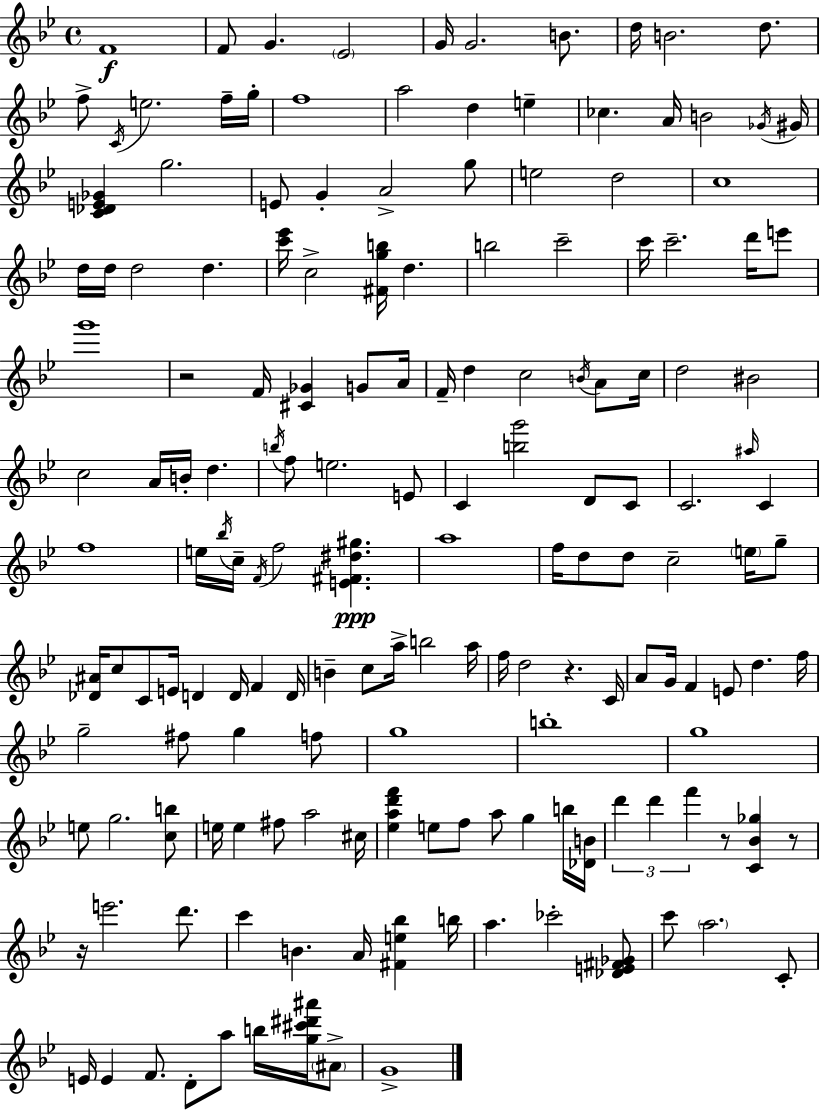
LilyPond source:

{
  \clef treble
  \time 4/4
  \defaultTimeSignature
  \key bes \major
  f'1\f | f'8 g'4. \parenthesize ees'2 | g'16 g'2. b'8. | d''16 b'2. d''8. | \break f''8-> \acciaccatura { c'16 } e''2. f''16-- g''16-. | f''1 | a''2 d''4 e''4-- | ces''4. a'16 b'2 \acciaccatura { ges'16 } gis'16 | \break <c' des' e' ges'>4 g''2. | e'8 g'4-. a'2-> g''8 | e''2 d''2 | c''1 | \break d''16 d''16 d''2 d''4. | <c''' ees'''>16 c''2-> <fis' g'' b''>16 d''4. | b''2 c'''2-- | c'''16 c'''2.-- d'''16 e'''8 | \break g'''1 | r2 f'16 <cis' ges'>4 g'8 a'16 | f'16-- d''4 c''2 \acciaccatura { b'16 } a'8 c''16 | d''2 bis'2 | \break c''2 a'16 b'16-. d''4. | \acciaccatura { b''16 } f''8 e''2. e'8 | c'4 <b'' g'''>2 d'8 c'8 | c'2. \grace { ais''16 } c'4 | \break f''1 | e''16 \acciaccatura { bes''16 } c''16-- \acciaccatura { f'16 } f''2 <e' fis' dis'' gis''>4.\ppp | a''1 | f''16 d''8 d''8 c''2-- \parenthesize e''16 g''8-- | \break <des' ais'>16 c''8 c'8 e'16 d'4 d'16 f'4 d'16 | b'4-- c''8 a''16-> b''2 a''16 | f''16 d''2 r4. c'16 | a'8 g'16 f'4 e'8 d''4. f''16 | \break g''2-- fis''8 g''4 f''8 | g''1 | b''1-. | g''1 | \break e''8 g''2. <c'' b''>8 | e''16 e''4 fis''8 a''2 cis''16 | <ees'' a'' d''' f'''>4 e''8 f''8 a''8 g''4 b''16 <des' b'>16 | \tuplet 3/2 { d'''4 d'''4 f'''4 } r8 <c' bes' ges''>4 r8 | \break r16 e'''2. d'''8. | c'''4 b'4. a'16 <fis' e'' bes''>4 b''16 | a''4. ces'''2-. <des' e' fis' ges'>8 | c'''8 \parenthesize a''2. c'8-. | \break e'16 e'4 f'8. d'8-. a''8 b''16 <g'' cis''' dis''' ais'''>16 \parenthesize ais'8-> | g'1-> | \bar "|."
}